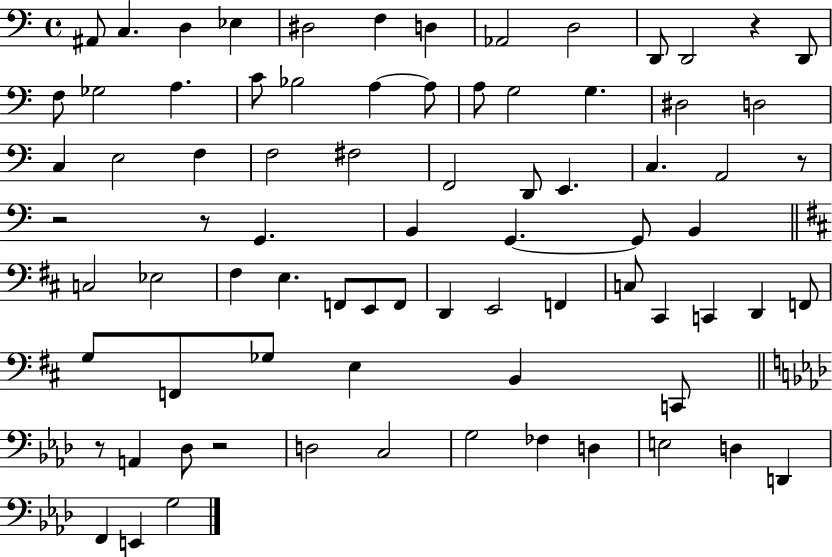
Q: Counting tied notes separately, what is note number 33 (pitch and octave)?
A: C3